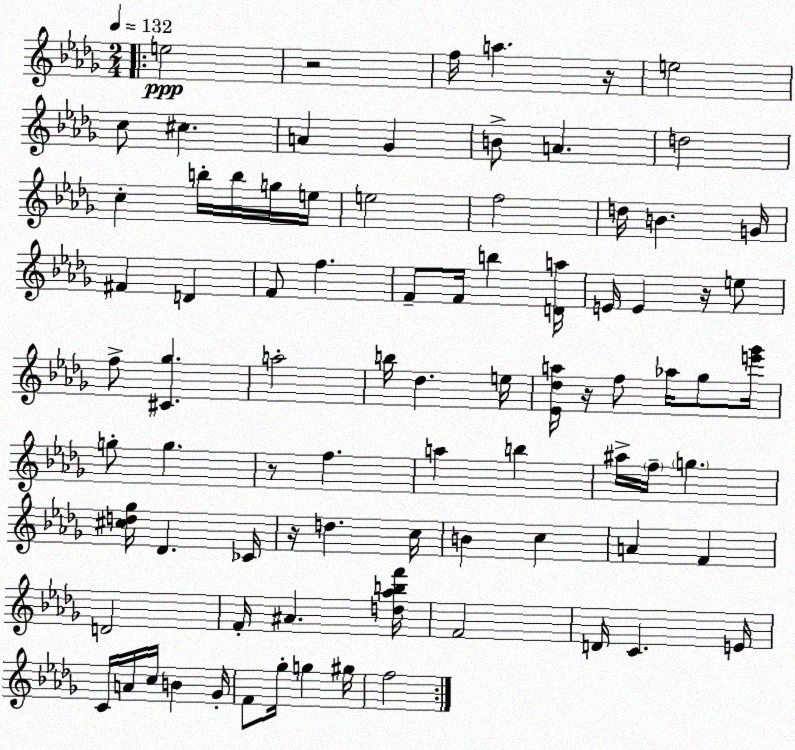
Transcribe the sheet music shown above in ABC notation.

X:1
T:
M:2/4
L:1/8
Q:1/4=132
K:Bbm
|: !ppp!=e4 | z4 | f/2 =a3 z/2 | =e4 |
c ^c3 | =A2 G2 | !accent!=B =A3 | =d4 |
.c2 .=b/2 =b/2 =g/2 =e/2 | =e4 | f4 | =d/2 =B3 =G/2 |
^F2 =D2 | F f3 | !tenuto!F F/2 =b2 [=D=a]/2 | =E/2 =E2 z/2 =e |
!accent!f [^Cg]3 | .=a4 | =b/2 d3 =e/2 | [Ed=a]/2 z/2 f _a/2 g [=e'g']/2 |
.=g =g3 | z f3 | =a2 =b2 | !accent!^a/2 !tenuto!f/2 =g3 |
[^c=dg]/2 _D3 _C/2 | z/2 =d3 c/2 | =B2 c2 | =A2 F2 |
=D4 | .F/2 ^A3 [=d_a=bf']/2 | F4 | =D/2 C3 =E/2 |
C/2 =A/2 c/2 =B2 .G/2 | F .g/2 =g2 ^g/2 | f4 :|